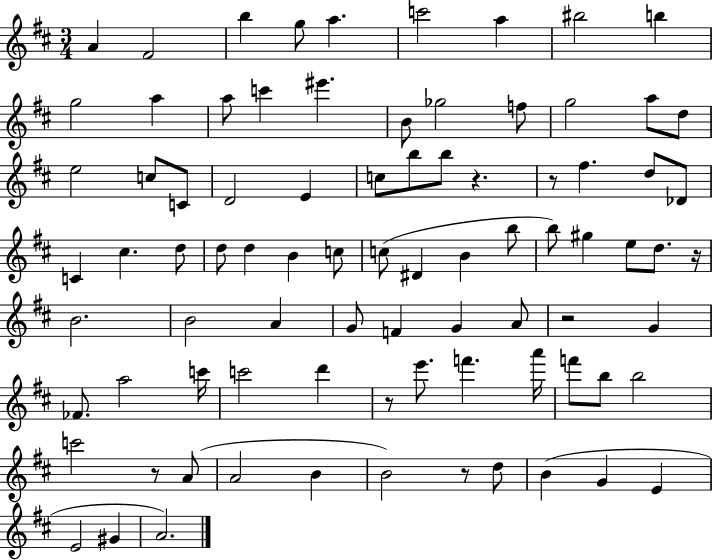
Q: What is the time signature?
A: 3/4